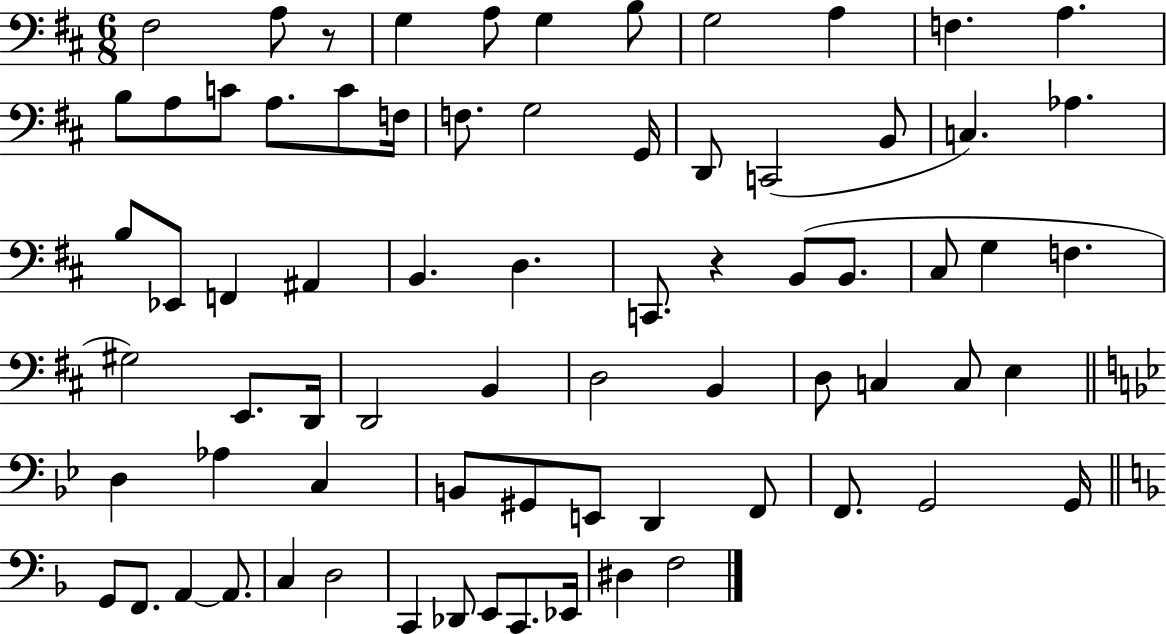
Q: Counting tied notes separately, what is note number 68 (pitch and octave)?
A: C2